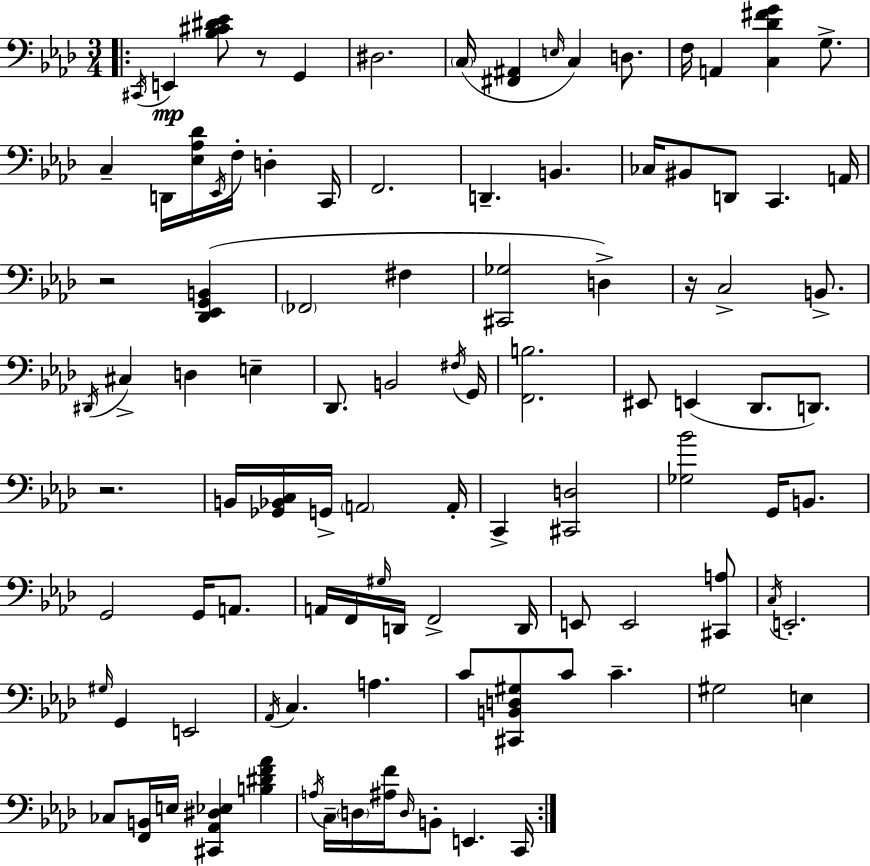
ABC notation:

X:1
T:
M:3/4
L:1/8
K:Fm clef=bass
|: {/^C,,/2} !mp!=E,,2 [B,^C^D_E] z G,,2 | ^D,6 | (C,/2 [^F,,^A,,]2 {=E,/2} C,2) =D,3/2 | F,/2 =A,,2 [C,D^FG]2 !accent!G,3/2 |
!tenuto!C,2 =D,,/2 [E,A,_D]/2 {/E,,/2} .F,/2 .=D,2 C,,/2 | F,,6 | !tenuto!=D,,3 =B,,3 | _C,/2 ^B,, =D,, =C,,3 =A,,/2 |
z4 ([D,,E,,G,,=B,,]2 | _F,,4 ^F,2 | [^C,,_G,]4 !accent!=D,2) | z/2 !accent!C,4 !accent!=B,,3/2 |
{/^D,,/2} !accent!^C,2 =D,2 !tenuto!=E,2 | D,,3/2 =B,,4 {/^F,/2} G,,/2 | [F,,=B,]6 | ^E,, (=E,,2 D,,3/2 =D,,3/2) |
z6 | =B,,/2 [_G,,_B,,C,]/2 !accent!=G,,/2 =A,,4 .=A,,/2 | !accent!C,,2 [^C,,=D,]4 | [_G,B]4 =G,,/2 =B,,3/2 |
G,,4 G,,/2 =A,,3/2 | =A,,/2 F,,/2 {^G,/2} =D,,/2 !accent!F,,4 =D,,/2 | =E,, =E,,4 [^C,,=A,] | {/C,/2} .=E,,6 |
{^G,/2} =G,,2 =E,,4 | {/A,,/2} C,3 =A,3 | C [^C,,=B,,=D,^G,] =C !tenuto!=C3 | ^G,4 =E,2 |
_C, [F,,=B,,]/2 =E,/2 [^C,,A,,^D,_E,]2 [=B,^DFA]2 | {/=A,/2} !tenuto!C,/2 =D,/2 [^A,F]/2 {=D,/2} .=B,, =E,,3 C,,/2 :|